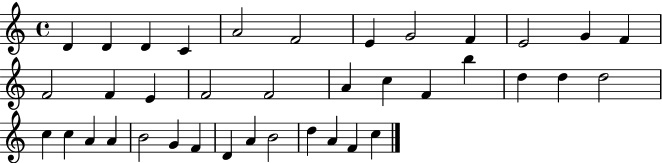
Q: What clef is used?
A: treble